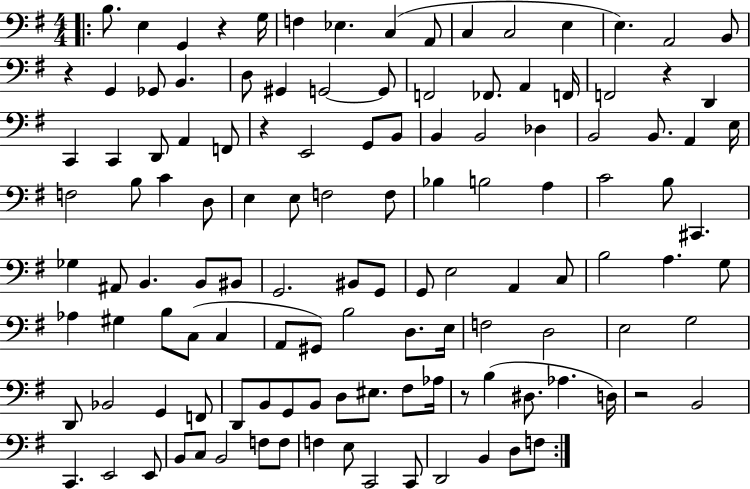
X:1
T:
M:4/4
L:1/8
K:G clef=bass
|: B,3/2 E,2 G,,2 z2 G,/2 | =F,2 _E,3 (C,2 A,, | C,2 C,4 E,2 | E,3) A,,4 B,, |
z2 G,,2 _G,, B,,3 | D, ^G,,2 =G,,4- =G,, | =F,,4 _F,,3/2 A,,2 =F,,/2 | =F,,4 z2 D,,2 |
C,,2 C,,2 D,, A,,2 =F,, | z2 E,,4 G,, B,, | B,,2 B,,4 _D,2 | B,,4 B,,3/2 A,,2 E,/2 |
=F,4 B, C2 D, | E,2 E, =F,4 =F, | _B,2 =B,4 A,2 | C4 B, ^C,,3 |
_G,2 ^A,, B,,3 B,, ^B,, | G,,6 ^B,, G,, | G,, E,4 A,,2 C, | B,4 A,3 G, |
_A,2 ^G,2 B, (C, C,2 | A,, ^G,,) B,4 D,3/2 E,/2 | =F,4 D,4 | E,4 G,4 |
D,, _B,,4 G,,2 =F,, | D,, B,, G,, B,, D, ^E,3/2 F, _A,/2 | z (B,2 ^D,3/2 _A,3 =D,/2) | z4 B,,4 |
C,,3 E,,4 E,, | B,, C, B,,4 =F, =F, | =F,2 E, C,,4 C,, | D,,4 B,,2 D, =F, :|